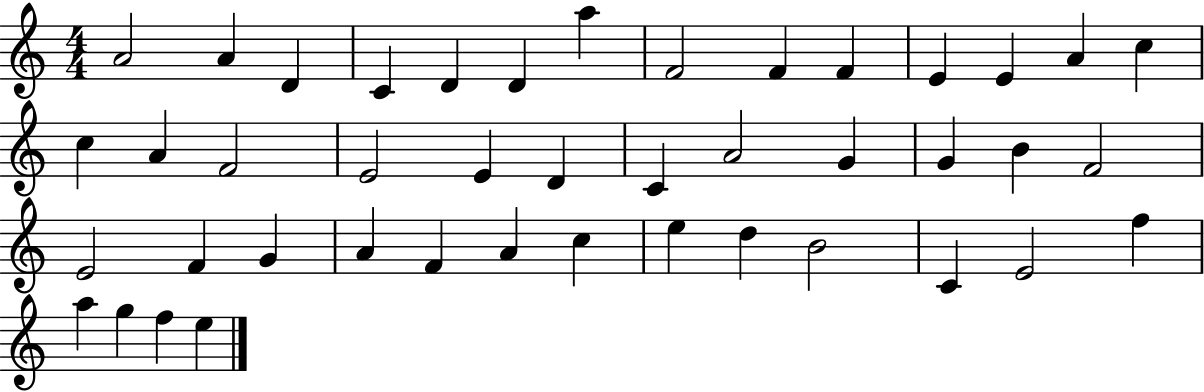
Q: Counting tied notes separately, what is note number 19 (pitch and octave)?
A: E4